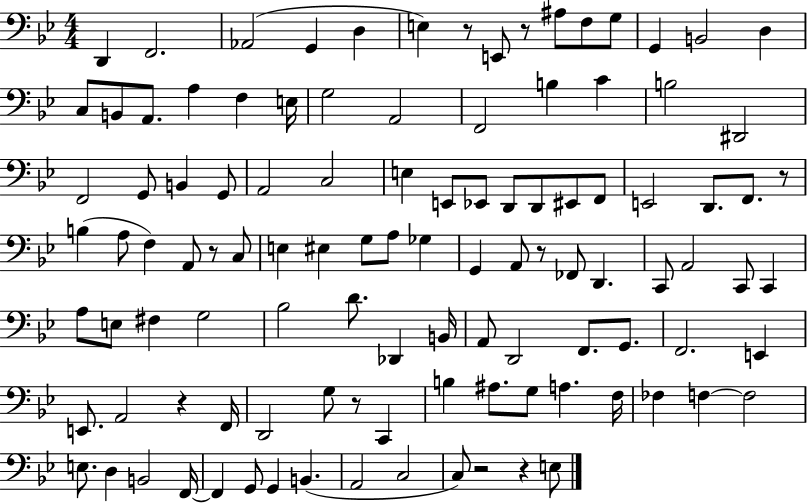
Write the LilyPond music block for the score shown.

{
  \clef bass
  \numericTimeSignature
  \time 4/4
  \key bes \major
  d,4 f,2. | aes,2( g,4 d4 | e4) r8 e,8 r8 ais8 f8 g8 | g,4 b,2 d4 | \break c8 b,8 a,8. a4 f4 e16 | g2 a,2 | f,2 b4 c'4 | b2 dis,2 | \break f,2 g,8 b,4 g,8 | a,2 c2 | e4 e,8 ees,8 d,8 d,8 eis,8 f,8 | e,2 d,8. f,8. r8 | \break b4( a8 f4) a,8 r8 c8 | e4 eis4 g8 a8 ges4 | g,4 a,8 r8 fes,8 d,4. | c,8 a,2 c,8 c,4 | \break a8 e8 fis4 g2 | bes2 d'8. des,4 b,16 | a,8 d,2 f,8. g,8. | f,2. e,4 | \break e,8. a,2 r4 f,16 | d,2 g8 r8 c,4 | b4 ais8. g8 a4. f16 | fes4 f4~ f2 | \break e8. d4 b,2 f,16~ | f,4 g,8 g,4 b,4.( | a,2 c2 | c8) r2 r4 e8 | \break \bar "|."
}